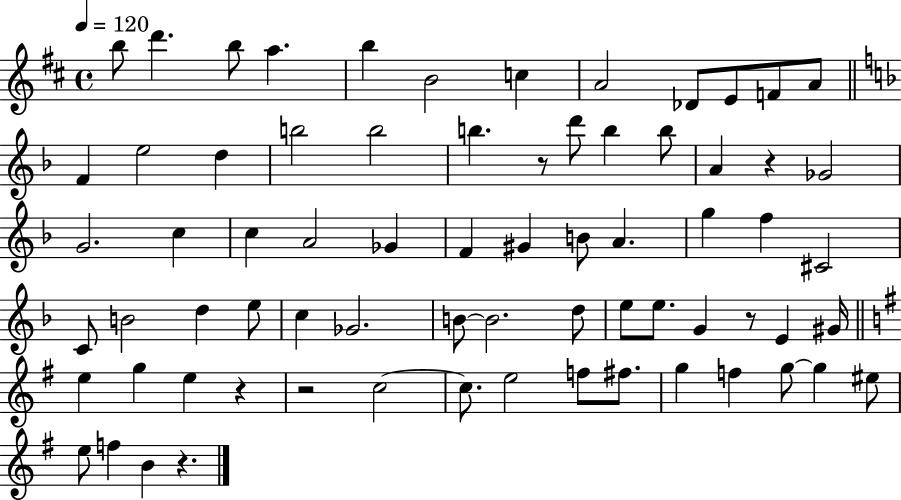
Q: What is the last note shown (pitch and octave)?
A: B4